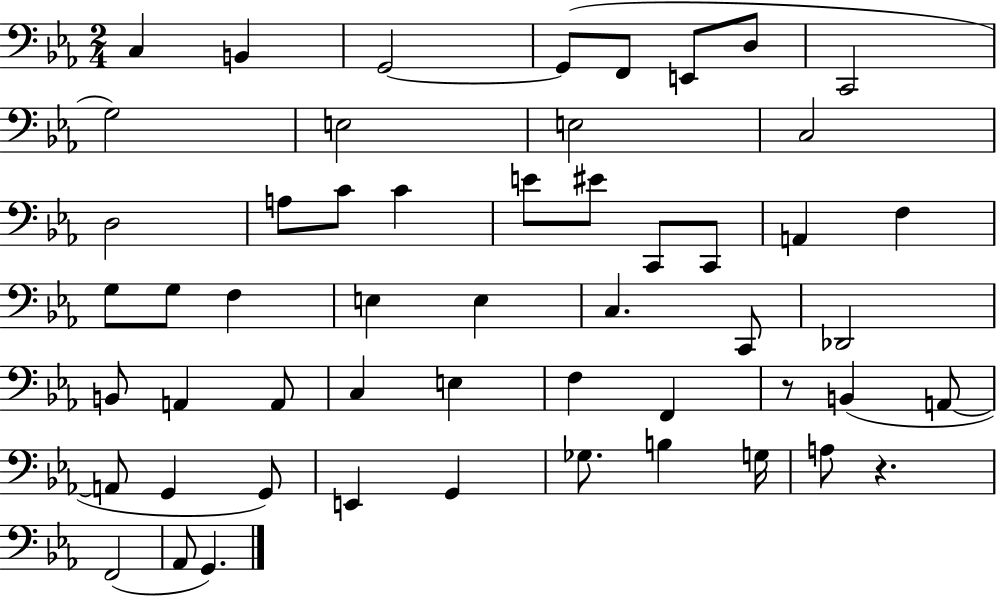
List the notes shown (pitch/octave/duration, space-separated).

C3/q B2/q G2/h G2/e F2/e E2/e D3/e C2/h G3/h E3/h E3/h C3/h D3/h A3/e C4/e C4/q E4/e E#4/e C2/e C2/e A2/q F3/q G3/e G3/e F3/q E3/q E3/q C3/q. C2/e Db2/h B2/e A2/q A2/e C3/q E3/q F3/q F2/q R/e B2/q A2/e A2/e G2/q G2/e E2/q G2/q Gb3/e. B3/q G3/s A3/e R/q. F2/h Ab2/e G2/q.